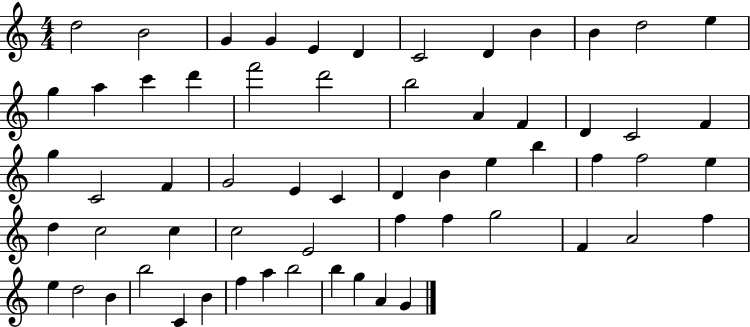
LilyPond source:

{
  \clef treble
  \numericTimeSignature
  \time 4/4
  \key c \major
  d''2 b'2 | g'4 g'4 e'4 d'4 | c'2 d'4 b'4 | b'4 d''2 e''4 | \break g''4 a''4 c'''4 d'''4 | f'''2 d'''2 | b''2 a'4 f'4 | d'4 c'2 f'4 | \break g''4 c'2 f'4 | g'2 e'4 c'4 | d'4 b'4 e''4 b''4 | f''4 f''2 e''4 | \break d''4 c''2 c''4 | c''2 e'2 | f''4 f''4 g''2 | f'4 a'2 f''4 | \break e''4 d''2 b'4 | b''2 c'4 b'4 | f''4 a''4 b''2 | b''4 g''4 a'4 g'4 | \break \bar "|."
}